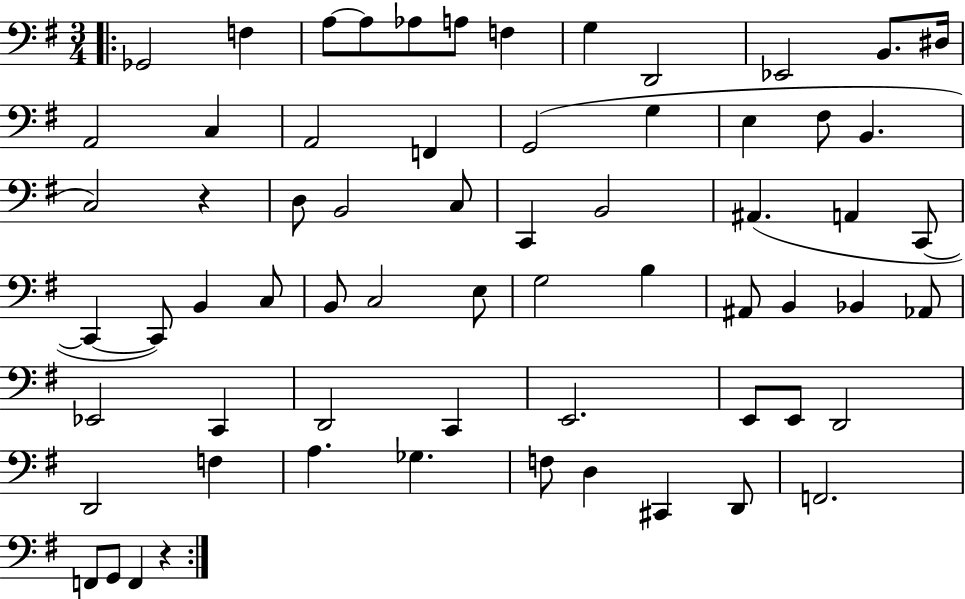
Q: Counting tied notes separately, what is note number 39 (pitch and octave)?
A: B3